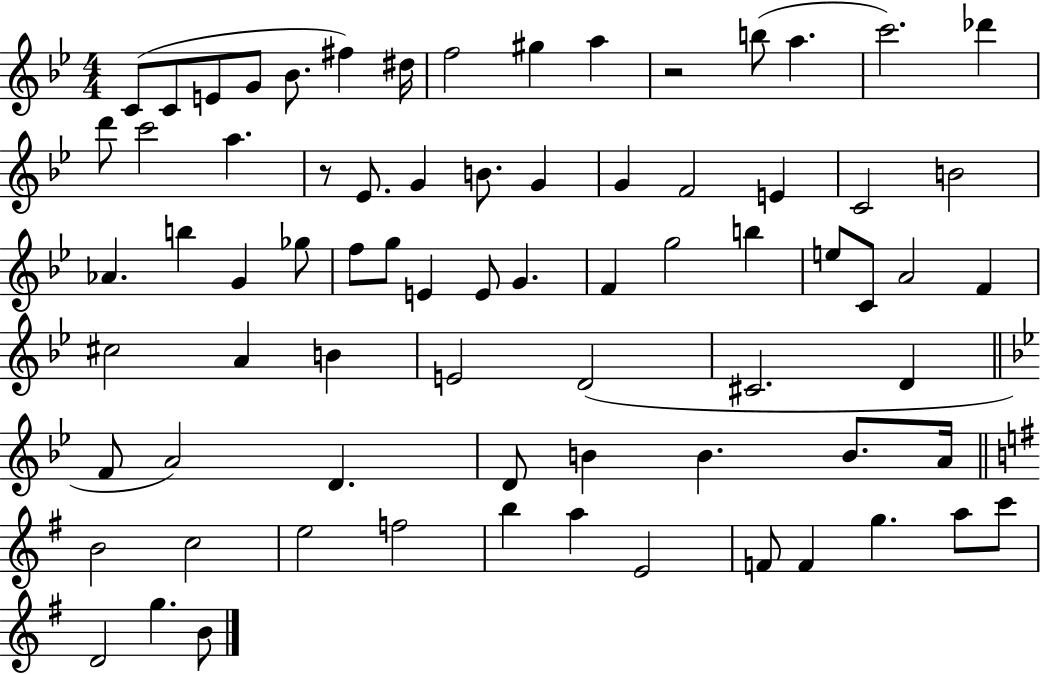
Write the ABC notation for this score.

X:1
T:
M:4/4
L:1/8
K:Bb
(C C =E G B3/2 ^f2) ^d/2 | f4 ^g2 a2 | z4 (=b a3 | c'6) _d'2 |
d' c'4 a3 | z E3/2 G2 =B3/2 G2 | G2 F4 =E2 | C4 =B4 |
_A3 =b2 G2 _g | f g =E2 =E G3 | F2 g4 =b2 | =e C A4 F2 |
^c4 A2 =B2 | =E4 (D4 | ^C6 D2 ||
K:Bb
F A4) D3 | D =B2 =B3 =B3/2 A/2 ||
K:Em
B4 c4 | e4 =f4 | b2 a2 E4 | =F =F2 g3 a c' |
D4 g3 B |]